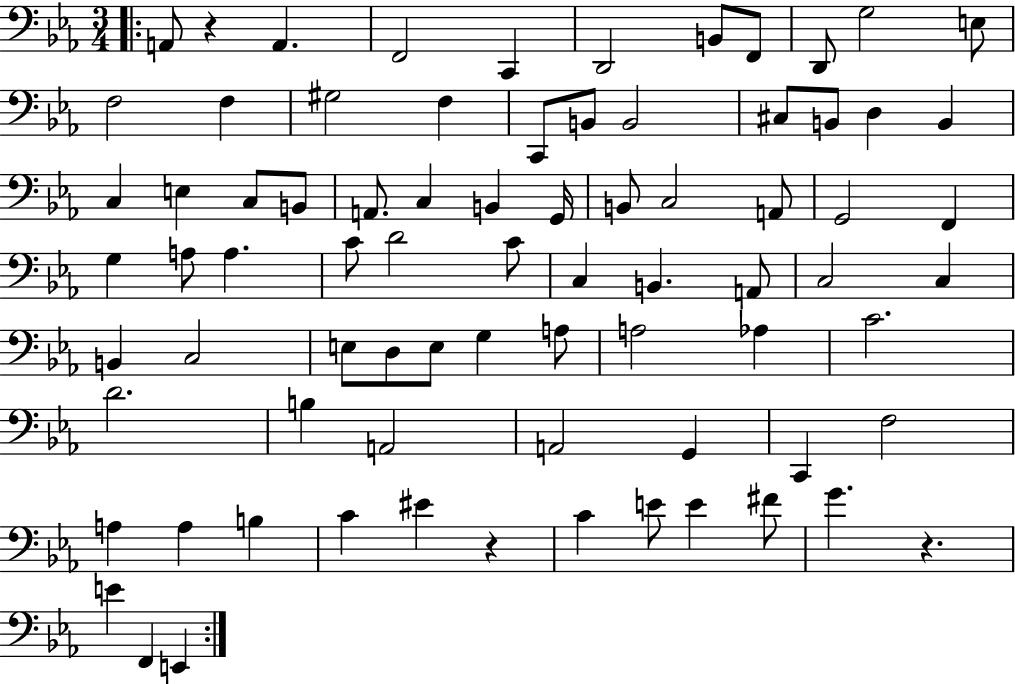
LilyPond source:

{
  \clef bass
  \numericTimeSignature
  \time 3/4
  \key ees \major
  \repeat volta 2 { \bar ".|:" a,8 r4 a,4. | f,2 c,4 | d,2 b,8 f,8 | d,8 g2 e8 | \break f2 f4 | gis2 f4 | c,8 b,8 b,2 | cis8 b,8 d4 b,4 | \break c4 e4 c8 b,8 | a,8. c4 b,4 g,16 | b,8 c2 a,8 | g,2 f,4 | \break g4 a8 a4. | c'8 d'2 c'8 | c4 b,4. a,8 | c2 c4 | \break b,4 c2 | e8 d8 e8 g4 a8 | a2 aes4 | c'2. | \break d'2. | b4 a,2 | a,2 g,4 | c,4 f2 | \break a4 a4 b4 | c'4 eis'4 r4 | c'4 e'8 e'4 fis'8 | g'4. r4. | \break e'4 f,4 e,4 | }
}